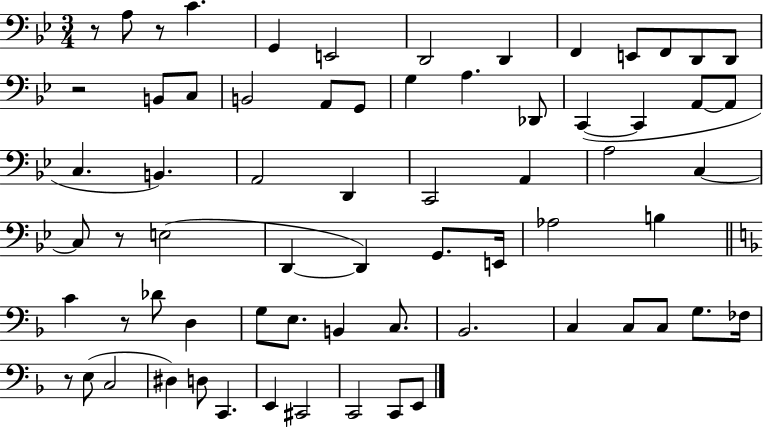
X:1
T:
M:3/4
L:1/8
K:Bb clef=bass
z A, z C3 | G,,2 =E,,4 | D,,4 D,,2 | F,,2 =E,, F,, D,, D,, |
z4 =B,, C, | =B,,4 A,, G,, | G,2 A,3 _D,, | (C,,2- C,,2 A,,- A,, |
C,3 =B,,3) | A,,4 D,,2 | C,,4 A,,2 | A,4 C,2- |
C, z (=E,4 | D,,2- D,,2) G,,3/2 =E,,/2 | _A,4 =B,2 ||
K:F clef=bass
C2 z _D =D,2 | G, E,3/2 =B,,2 C,3/2 | B,,6 | C,2 C, C, G,3/2 _F,/2 |
z (E, C,4 | ^D,2) =D, C,,3 | E,,2 ^C,,4 | C,,4 C,, E,, |]